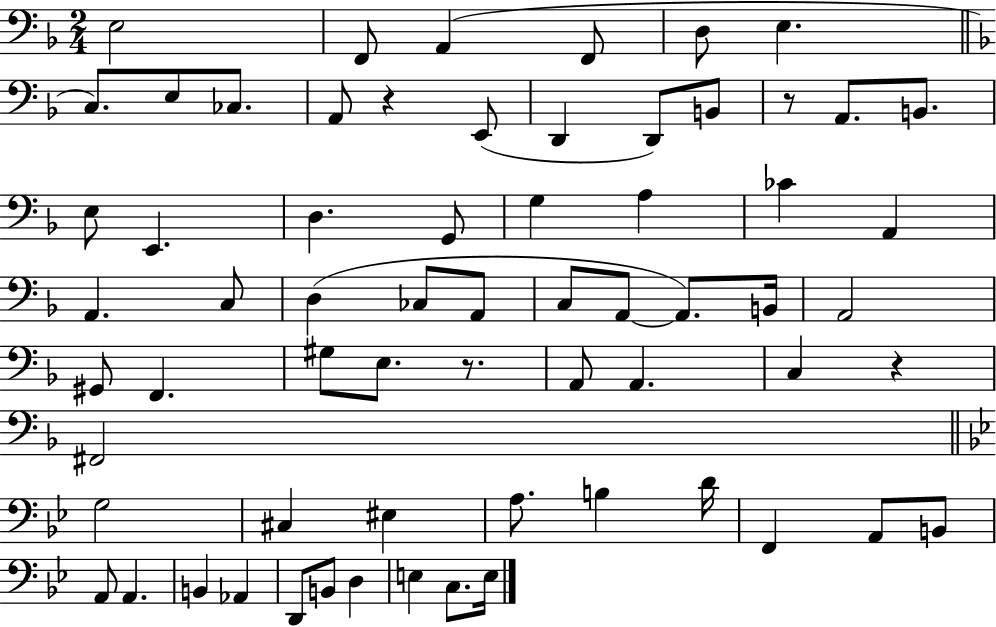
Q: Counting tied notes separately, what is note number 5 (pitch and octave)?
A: D3